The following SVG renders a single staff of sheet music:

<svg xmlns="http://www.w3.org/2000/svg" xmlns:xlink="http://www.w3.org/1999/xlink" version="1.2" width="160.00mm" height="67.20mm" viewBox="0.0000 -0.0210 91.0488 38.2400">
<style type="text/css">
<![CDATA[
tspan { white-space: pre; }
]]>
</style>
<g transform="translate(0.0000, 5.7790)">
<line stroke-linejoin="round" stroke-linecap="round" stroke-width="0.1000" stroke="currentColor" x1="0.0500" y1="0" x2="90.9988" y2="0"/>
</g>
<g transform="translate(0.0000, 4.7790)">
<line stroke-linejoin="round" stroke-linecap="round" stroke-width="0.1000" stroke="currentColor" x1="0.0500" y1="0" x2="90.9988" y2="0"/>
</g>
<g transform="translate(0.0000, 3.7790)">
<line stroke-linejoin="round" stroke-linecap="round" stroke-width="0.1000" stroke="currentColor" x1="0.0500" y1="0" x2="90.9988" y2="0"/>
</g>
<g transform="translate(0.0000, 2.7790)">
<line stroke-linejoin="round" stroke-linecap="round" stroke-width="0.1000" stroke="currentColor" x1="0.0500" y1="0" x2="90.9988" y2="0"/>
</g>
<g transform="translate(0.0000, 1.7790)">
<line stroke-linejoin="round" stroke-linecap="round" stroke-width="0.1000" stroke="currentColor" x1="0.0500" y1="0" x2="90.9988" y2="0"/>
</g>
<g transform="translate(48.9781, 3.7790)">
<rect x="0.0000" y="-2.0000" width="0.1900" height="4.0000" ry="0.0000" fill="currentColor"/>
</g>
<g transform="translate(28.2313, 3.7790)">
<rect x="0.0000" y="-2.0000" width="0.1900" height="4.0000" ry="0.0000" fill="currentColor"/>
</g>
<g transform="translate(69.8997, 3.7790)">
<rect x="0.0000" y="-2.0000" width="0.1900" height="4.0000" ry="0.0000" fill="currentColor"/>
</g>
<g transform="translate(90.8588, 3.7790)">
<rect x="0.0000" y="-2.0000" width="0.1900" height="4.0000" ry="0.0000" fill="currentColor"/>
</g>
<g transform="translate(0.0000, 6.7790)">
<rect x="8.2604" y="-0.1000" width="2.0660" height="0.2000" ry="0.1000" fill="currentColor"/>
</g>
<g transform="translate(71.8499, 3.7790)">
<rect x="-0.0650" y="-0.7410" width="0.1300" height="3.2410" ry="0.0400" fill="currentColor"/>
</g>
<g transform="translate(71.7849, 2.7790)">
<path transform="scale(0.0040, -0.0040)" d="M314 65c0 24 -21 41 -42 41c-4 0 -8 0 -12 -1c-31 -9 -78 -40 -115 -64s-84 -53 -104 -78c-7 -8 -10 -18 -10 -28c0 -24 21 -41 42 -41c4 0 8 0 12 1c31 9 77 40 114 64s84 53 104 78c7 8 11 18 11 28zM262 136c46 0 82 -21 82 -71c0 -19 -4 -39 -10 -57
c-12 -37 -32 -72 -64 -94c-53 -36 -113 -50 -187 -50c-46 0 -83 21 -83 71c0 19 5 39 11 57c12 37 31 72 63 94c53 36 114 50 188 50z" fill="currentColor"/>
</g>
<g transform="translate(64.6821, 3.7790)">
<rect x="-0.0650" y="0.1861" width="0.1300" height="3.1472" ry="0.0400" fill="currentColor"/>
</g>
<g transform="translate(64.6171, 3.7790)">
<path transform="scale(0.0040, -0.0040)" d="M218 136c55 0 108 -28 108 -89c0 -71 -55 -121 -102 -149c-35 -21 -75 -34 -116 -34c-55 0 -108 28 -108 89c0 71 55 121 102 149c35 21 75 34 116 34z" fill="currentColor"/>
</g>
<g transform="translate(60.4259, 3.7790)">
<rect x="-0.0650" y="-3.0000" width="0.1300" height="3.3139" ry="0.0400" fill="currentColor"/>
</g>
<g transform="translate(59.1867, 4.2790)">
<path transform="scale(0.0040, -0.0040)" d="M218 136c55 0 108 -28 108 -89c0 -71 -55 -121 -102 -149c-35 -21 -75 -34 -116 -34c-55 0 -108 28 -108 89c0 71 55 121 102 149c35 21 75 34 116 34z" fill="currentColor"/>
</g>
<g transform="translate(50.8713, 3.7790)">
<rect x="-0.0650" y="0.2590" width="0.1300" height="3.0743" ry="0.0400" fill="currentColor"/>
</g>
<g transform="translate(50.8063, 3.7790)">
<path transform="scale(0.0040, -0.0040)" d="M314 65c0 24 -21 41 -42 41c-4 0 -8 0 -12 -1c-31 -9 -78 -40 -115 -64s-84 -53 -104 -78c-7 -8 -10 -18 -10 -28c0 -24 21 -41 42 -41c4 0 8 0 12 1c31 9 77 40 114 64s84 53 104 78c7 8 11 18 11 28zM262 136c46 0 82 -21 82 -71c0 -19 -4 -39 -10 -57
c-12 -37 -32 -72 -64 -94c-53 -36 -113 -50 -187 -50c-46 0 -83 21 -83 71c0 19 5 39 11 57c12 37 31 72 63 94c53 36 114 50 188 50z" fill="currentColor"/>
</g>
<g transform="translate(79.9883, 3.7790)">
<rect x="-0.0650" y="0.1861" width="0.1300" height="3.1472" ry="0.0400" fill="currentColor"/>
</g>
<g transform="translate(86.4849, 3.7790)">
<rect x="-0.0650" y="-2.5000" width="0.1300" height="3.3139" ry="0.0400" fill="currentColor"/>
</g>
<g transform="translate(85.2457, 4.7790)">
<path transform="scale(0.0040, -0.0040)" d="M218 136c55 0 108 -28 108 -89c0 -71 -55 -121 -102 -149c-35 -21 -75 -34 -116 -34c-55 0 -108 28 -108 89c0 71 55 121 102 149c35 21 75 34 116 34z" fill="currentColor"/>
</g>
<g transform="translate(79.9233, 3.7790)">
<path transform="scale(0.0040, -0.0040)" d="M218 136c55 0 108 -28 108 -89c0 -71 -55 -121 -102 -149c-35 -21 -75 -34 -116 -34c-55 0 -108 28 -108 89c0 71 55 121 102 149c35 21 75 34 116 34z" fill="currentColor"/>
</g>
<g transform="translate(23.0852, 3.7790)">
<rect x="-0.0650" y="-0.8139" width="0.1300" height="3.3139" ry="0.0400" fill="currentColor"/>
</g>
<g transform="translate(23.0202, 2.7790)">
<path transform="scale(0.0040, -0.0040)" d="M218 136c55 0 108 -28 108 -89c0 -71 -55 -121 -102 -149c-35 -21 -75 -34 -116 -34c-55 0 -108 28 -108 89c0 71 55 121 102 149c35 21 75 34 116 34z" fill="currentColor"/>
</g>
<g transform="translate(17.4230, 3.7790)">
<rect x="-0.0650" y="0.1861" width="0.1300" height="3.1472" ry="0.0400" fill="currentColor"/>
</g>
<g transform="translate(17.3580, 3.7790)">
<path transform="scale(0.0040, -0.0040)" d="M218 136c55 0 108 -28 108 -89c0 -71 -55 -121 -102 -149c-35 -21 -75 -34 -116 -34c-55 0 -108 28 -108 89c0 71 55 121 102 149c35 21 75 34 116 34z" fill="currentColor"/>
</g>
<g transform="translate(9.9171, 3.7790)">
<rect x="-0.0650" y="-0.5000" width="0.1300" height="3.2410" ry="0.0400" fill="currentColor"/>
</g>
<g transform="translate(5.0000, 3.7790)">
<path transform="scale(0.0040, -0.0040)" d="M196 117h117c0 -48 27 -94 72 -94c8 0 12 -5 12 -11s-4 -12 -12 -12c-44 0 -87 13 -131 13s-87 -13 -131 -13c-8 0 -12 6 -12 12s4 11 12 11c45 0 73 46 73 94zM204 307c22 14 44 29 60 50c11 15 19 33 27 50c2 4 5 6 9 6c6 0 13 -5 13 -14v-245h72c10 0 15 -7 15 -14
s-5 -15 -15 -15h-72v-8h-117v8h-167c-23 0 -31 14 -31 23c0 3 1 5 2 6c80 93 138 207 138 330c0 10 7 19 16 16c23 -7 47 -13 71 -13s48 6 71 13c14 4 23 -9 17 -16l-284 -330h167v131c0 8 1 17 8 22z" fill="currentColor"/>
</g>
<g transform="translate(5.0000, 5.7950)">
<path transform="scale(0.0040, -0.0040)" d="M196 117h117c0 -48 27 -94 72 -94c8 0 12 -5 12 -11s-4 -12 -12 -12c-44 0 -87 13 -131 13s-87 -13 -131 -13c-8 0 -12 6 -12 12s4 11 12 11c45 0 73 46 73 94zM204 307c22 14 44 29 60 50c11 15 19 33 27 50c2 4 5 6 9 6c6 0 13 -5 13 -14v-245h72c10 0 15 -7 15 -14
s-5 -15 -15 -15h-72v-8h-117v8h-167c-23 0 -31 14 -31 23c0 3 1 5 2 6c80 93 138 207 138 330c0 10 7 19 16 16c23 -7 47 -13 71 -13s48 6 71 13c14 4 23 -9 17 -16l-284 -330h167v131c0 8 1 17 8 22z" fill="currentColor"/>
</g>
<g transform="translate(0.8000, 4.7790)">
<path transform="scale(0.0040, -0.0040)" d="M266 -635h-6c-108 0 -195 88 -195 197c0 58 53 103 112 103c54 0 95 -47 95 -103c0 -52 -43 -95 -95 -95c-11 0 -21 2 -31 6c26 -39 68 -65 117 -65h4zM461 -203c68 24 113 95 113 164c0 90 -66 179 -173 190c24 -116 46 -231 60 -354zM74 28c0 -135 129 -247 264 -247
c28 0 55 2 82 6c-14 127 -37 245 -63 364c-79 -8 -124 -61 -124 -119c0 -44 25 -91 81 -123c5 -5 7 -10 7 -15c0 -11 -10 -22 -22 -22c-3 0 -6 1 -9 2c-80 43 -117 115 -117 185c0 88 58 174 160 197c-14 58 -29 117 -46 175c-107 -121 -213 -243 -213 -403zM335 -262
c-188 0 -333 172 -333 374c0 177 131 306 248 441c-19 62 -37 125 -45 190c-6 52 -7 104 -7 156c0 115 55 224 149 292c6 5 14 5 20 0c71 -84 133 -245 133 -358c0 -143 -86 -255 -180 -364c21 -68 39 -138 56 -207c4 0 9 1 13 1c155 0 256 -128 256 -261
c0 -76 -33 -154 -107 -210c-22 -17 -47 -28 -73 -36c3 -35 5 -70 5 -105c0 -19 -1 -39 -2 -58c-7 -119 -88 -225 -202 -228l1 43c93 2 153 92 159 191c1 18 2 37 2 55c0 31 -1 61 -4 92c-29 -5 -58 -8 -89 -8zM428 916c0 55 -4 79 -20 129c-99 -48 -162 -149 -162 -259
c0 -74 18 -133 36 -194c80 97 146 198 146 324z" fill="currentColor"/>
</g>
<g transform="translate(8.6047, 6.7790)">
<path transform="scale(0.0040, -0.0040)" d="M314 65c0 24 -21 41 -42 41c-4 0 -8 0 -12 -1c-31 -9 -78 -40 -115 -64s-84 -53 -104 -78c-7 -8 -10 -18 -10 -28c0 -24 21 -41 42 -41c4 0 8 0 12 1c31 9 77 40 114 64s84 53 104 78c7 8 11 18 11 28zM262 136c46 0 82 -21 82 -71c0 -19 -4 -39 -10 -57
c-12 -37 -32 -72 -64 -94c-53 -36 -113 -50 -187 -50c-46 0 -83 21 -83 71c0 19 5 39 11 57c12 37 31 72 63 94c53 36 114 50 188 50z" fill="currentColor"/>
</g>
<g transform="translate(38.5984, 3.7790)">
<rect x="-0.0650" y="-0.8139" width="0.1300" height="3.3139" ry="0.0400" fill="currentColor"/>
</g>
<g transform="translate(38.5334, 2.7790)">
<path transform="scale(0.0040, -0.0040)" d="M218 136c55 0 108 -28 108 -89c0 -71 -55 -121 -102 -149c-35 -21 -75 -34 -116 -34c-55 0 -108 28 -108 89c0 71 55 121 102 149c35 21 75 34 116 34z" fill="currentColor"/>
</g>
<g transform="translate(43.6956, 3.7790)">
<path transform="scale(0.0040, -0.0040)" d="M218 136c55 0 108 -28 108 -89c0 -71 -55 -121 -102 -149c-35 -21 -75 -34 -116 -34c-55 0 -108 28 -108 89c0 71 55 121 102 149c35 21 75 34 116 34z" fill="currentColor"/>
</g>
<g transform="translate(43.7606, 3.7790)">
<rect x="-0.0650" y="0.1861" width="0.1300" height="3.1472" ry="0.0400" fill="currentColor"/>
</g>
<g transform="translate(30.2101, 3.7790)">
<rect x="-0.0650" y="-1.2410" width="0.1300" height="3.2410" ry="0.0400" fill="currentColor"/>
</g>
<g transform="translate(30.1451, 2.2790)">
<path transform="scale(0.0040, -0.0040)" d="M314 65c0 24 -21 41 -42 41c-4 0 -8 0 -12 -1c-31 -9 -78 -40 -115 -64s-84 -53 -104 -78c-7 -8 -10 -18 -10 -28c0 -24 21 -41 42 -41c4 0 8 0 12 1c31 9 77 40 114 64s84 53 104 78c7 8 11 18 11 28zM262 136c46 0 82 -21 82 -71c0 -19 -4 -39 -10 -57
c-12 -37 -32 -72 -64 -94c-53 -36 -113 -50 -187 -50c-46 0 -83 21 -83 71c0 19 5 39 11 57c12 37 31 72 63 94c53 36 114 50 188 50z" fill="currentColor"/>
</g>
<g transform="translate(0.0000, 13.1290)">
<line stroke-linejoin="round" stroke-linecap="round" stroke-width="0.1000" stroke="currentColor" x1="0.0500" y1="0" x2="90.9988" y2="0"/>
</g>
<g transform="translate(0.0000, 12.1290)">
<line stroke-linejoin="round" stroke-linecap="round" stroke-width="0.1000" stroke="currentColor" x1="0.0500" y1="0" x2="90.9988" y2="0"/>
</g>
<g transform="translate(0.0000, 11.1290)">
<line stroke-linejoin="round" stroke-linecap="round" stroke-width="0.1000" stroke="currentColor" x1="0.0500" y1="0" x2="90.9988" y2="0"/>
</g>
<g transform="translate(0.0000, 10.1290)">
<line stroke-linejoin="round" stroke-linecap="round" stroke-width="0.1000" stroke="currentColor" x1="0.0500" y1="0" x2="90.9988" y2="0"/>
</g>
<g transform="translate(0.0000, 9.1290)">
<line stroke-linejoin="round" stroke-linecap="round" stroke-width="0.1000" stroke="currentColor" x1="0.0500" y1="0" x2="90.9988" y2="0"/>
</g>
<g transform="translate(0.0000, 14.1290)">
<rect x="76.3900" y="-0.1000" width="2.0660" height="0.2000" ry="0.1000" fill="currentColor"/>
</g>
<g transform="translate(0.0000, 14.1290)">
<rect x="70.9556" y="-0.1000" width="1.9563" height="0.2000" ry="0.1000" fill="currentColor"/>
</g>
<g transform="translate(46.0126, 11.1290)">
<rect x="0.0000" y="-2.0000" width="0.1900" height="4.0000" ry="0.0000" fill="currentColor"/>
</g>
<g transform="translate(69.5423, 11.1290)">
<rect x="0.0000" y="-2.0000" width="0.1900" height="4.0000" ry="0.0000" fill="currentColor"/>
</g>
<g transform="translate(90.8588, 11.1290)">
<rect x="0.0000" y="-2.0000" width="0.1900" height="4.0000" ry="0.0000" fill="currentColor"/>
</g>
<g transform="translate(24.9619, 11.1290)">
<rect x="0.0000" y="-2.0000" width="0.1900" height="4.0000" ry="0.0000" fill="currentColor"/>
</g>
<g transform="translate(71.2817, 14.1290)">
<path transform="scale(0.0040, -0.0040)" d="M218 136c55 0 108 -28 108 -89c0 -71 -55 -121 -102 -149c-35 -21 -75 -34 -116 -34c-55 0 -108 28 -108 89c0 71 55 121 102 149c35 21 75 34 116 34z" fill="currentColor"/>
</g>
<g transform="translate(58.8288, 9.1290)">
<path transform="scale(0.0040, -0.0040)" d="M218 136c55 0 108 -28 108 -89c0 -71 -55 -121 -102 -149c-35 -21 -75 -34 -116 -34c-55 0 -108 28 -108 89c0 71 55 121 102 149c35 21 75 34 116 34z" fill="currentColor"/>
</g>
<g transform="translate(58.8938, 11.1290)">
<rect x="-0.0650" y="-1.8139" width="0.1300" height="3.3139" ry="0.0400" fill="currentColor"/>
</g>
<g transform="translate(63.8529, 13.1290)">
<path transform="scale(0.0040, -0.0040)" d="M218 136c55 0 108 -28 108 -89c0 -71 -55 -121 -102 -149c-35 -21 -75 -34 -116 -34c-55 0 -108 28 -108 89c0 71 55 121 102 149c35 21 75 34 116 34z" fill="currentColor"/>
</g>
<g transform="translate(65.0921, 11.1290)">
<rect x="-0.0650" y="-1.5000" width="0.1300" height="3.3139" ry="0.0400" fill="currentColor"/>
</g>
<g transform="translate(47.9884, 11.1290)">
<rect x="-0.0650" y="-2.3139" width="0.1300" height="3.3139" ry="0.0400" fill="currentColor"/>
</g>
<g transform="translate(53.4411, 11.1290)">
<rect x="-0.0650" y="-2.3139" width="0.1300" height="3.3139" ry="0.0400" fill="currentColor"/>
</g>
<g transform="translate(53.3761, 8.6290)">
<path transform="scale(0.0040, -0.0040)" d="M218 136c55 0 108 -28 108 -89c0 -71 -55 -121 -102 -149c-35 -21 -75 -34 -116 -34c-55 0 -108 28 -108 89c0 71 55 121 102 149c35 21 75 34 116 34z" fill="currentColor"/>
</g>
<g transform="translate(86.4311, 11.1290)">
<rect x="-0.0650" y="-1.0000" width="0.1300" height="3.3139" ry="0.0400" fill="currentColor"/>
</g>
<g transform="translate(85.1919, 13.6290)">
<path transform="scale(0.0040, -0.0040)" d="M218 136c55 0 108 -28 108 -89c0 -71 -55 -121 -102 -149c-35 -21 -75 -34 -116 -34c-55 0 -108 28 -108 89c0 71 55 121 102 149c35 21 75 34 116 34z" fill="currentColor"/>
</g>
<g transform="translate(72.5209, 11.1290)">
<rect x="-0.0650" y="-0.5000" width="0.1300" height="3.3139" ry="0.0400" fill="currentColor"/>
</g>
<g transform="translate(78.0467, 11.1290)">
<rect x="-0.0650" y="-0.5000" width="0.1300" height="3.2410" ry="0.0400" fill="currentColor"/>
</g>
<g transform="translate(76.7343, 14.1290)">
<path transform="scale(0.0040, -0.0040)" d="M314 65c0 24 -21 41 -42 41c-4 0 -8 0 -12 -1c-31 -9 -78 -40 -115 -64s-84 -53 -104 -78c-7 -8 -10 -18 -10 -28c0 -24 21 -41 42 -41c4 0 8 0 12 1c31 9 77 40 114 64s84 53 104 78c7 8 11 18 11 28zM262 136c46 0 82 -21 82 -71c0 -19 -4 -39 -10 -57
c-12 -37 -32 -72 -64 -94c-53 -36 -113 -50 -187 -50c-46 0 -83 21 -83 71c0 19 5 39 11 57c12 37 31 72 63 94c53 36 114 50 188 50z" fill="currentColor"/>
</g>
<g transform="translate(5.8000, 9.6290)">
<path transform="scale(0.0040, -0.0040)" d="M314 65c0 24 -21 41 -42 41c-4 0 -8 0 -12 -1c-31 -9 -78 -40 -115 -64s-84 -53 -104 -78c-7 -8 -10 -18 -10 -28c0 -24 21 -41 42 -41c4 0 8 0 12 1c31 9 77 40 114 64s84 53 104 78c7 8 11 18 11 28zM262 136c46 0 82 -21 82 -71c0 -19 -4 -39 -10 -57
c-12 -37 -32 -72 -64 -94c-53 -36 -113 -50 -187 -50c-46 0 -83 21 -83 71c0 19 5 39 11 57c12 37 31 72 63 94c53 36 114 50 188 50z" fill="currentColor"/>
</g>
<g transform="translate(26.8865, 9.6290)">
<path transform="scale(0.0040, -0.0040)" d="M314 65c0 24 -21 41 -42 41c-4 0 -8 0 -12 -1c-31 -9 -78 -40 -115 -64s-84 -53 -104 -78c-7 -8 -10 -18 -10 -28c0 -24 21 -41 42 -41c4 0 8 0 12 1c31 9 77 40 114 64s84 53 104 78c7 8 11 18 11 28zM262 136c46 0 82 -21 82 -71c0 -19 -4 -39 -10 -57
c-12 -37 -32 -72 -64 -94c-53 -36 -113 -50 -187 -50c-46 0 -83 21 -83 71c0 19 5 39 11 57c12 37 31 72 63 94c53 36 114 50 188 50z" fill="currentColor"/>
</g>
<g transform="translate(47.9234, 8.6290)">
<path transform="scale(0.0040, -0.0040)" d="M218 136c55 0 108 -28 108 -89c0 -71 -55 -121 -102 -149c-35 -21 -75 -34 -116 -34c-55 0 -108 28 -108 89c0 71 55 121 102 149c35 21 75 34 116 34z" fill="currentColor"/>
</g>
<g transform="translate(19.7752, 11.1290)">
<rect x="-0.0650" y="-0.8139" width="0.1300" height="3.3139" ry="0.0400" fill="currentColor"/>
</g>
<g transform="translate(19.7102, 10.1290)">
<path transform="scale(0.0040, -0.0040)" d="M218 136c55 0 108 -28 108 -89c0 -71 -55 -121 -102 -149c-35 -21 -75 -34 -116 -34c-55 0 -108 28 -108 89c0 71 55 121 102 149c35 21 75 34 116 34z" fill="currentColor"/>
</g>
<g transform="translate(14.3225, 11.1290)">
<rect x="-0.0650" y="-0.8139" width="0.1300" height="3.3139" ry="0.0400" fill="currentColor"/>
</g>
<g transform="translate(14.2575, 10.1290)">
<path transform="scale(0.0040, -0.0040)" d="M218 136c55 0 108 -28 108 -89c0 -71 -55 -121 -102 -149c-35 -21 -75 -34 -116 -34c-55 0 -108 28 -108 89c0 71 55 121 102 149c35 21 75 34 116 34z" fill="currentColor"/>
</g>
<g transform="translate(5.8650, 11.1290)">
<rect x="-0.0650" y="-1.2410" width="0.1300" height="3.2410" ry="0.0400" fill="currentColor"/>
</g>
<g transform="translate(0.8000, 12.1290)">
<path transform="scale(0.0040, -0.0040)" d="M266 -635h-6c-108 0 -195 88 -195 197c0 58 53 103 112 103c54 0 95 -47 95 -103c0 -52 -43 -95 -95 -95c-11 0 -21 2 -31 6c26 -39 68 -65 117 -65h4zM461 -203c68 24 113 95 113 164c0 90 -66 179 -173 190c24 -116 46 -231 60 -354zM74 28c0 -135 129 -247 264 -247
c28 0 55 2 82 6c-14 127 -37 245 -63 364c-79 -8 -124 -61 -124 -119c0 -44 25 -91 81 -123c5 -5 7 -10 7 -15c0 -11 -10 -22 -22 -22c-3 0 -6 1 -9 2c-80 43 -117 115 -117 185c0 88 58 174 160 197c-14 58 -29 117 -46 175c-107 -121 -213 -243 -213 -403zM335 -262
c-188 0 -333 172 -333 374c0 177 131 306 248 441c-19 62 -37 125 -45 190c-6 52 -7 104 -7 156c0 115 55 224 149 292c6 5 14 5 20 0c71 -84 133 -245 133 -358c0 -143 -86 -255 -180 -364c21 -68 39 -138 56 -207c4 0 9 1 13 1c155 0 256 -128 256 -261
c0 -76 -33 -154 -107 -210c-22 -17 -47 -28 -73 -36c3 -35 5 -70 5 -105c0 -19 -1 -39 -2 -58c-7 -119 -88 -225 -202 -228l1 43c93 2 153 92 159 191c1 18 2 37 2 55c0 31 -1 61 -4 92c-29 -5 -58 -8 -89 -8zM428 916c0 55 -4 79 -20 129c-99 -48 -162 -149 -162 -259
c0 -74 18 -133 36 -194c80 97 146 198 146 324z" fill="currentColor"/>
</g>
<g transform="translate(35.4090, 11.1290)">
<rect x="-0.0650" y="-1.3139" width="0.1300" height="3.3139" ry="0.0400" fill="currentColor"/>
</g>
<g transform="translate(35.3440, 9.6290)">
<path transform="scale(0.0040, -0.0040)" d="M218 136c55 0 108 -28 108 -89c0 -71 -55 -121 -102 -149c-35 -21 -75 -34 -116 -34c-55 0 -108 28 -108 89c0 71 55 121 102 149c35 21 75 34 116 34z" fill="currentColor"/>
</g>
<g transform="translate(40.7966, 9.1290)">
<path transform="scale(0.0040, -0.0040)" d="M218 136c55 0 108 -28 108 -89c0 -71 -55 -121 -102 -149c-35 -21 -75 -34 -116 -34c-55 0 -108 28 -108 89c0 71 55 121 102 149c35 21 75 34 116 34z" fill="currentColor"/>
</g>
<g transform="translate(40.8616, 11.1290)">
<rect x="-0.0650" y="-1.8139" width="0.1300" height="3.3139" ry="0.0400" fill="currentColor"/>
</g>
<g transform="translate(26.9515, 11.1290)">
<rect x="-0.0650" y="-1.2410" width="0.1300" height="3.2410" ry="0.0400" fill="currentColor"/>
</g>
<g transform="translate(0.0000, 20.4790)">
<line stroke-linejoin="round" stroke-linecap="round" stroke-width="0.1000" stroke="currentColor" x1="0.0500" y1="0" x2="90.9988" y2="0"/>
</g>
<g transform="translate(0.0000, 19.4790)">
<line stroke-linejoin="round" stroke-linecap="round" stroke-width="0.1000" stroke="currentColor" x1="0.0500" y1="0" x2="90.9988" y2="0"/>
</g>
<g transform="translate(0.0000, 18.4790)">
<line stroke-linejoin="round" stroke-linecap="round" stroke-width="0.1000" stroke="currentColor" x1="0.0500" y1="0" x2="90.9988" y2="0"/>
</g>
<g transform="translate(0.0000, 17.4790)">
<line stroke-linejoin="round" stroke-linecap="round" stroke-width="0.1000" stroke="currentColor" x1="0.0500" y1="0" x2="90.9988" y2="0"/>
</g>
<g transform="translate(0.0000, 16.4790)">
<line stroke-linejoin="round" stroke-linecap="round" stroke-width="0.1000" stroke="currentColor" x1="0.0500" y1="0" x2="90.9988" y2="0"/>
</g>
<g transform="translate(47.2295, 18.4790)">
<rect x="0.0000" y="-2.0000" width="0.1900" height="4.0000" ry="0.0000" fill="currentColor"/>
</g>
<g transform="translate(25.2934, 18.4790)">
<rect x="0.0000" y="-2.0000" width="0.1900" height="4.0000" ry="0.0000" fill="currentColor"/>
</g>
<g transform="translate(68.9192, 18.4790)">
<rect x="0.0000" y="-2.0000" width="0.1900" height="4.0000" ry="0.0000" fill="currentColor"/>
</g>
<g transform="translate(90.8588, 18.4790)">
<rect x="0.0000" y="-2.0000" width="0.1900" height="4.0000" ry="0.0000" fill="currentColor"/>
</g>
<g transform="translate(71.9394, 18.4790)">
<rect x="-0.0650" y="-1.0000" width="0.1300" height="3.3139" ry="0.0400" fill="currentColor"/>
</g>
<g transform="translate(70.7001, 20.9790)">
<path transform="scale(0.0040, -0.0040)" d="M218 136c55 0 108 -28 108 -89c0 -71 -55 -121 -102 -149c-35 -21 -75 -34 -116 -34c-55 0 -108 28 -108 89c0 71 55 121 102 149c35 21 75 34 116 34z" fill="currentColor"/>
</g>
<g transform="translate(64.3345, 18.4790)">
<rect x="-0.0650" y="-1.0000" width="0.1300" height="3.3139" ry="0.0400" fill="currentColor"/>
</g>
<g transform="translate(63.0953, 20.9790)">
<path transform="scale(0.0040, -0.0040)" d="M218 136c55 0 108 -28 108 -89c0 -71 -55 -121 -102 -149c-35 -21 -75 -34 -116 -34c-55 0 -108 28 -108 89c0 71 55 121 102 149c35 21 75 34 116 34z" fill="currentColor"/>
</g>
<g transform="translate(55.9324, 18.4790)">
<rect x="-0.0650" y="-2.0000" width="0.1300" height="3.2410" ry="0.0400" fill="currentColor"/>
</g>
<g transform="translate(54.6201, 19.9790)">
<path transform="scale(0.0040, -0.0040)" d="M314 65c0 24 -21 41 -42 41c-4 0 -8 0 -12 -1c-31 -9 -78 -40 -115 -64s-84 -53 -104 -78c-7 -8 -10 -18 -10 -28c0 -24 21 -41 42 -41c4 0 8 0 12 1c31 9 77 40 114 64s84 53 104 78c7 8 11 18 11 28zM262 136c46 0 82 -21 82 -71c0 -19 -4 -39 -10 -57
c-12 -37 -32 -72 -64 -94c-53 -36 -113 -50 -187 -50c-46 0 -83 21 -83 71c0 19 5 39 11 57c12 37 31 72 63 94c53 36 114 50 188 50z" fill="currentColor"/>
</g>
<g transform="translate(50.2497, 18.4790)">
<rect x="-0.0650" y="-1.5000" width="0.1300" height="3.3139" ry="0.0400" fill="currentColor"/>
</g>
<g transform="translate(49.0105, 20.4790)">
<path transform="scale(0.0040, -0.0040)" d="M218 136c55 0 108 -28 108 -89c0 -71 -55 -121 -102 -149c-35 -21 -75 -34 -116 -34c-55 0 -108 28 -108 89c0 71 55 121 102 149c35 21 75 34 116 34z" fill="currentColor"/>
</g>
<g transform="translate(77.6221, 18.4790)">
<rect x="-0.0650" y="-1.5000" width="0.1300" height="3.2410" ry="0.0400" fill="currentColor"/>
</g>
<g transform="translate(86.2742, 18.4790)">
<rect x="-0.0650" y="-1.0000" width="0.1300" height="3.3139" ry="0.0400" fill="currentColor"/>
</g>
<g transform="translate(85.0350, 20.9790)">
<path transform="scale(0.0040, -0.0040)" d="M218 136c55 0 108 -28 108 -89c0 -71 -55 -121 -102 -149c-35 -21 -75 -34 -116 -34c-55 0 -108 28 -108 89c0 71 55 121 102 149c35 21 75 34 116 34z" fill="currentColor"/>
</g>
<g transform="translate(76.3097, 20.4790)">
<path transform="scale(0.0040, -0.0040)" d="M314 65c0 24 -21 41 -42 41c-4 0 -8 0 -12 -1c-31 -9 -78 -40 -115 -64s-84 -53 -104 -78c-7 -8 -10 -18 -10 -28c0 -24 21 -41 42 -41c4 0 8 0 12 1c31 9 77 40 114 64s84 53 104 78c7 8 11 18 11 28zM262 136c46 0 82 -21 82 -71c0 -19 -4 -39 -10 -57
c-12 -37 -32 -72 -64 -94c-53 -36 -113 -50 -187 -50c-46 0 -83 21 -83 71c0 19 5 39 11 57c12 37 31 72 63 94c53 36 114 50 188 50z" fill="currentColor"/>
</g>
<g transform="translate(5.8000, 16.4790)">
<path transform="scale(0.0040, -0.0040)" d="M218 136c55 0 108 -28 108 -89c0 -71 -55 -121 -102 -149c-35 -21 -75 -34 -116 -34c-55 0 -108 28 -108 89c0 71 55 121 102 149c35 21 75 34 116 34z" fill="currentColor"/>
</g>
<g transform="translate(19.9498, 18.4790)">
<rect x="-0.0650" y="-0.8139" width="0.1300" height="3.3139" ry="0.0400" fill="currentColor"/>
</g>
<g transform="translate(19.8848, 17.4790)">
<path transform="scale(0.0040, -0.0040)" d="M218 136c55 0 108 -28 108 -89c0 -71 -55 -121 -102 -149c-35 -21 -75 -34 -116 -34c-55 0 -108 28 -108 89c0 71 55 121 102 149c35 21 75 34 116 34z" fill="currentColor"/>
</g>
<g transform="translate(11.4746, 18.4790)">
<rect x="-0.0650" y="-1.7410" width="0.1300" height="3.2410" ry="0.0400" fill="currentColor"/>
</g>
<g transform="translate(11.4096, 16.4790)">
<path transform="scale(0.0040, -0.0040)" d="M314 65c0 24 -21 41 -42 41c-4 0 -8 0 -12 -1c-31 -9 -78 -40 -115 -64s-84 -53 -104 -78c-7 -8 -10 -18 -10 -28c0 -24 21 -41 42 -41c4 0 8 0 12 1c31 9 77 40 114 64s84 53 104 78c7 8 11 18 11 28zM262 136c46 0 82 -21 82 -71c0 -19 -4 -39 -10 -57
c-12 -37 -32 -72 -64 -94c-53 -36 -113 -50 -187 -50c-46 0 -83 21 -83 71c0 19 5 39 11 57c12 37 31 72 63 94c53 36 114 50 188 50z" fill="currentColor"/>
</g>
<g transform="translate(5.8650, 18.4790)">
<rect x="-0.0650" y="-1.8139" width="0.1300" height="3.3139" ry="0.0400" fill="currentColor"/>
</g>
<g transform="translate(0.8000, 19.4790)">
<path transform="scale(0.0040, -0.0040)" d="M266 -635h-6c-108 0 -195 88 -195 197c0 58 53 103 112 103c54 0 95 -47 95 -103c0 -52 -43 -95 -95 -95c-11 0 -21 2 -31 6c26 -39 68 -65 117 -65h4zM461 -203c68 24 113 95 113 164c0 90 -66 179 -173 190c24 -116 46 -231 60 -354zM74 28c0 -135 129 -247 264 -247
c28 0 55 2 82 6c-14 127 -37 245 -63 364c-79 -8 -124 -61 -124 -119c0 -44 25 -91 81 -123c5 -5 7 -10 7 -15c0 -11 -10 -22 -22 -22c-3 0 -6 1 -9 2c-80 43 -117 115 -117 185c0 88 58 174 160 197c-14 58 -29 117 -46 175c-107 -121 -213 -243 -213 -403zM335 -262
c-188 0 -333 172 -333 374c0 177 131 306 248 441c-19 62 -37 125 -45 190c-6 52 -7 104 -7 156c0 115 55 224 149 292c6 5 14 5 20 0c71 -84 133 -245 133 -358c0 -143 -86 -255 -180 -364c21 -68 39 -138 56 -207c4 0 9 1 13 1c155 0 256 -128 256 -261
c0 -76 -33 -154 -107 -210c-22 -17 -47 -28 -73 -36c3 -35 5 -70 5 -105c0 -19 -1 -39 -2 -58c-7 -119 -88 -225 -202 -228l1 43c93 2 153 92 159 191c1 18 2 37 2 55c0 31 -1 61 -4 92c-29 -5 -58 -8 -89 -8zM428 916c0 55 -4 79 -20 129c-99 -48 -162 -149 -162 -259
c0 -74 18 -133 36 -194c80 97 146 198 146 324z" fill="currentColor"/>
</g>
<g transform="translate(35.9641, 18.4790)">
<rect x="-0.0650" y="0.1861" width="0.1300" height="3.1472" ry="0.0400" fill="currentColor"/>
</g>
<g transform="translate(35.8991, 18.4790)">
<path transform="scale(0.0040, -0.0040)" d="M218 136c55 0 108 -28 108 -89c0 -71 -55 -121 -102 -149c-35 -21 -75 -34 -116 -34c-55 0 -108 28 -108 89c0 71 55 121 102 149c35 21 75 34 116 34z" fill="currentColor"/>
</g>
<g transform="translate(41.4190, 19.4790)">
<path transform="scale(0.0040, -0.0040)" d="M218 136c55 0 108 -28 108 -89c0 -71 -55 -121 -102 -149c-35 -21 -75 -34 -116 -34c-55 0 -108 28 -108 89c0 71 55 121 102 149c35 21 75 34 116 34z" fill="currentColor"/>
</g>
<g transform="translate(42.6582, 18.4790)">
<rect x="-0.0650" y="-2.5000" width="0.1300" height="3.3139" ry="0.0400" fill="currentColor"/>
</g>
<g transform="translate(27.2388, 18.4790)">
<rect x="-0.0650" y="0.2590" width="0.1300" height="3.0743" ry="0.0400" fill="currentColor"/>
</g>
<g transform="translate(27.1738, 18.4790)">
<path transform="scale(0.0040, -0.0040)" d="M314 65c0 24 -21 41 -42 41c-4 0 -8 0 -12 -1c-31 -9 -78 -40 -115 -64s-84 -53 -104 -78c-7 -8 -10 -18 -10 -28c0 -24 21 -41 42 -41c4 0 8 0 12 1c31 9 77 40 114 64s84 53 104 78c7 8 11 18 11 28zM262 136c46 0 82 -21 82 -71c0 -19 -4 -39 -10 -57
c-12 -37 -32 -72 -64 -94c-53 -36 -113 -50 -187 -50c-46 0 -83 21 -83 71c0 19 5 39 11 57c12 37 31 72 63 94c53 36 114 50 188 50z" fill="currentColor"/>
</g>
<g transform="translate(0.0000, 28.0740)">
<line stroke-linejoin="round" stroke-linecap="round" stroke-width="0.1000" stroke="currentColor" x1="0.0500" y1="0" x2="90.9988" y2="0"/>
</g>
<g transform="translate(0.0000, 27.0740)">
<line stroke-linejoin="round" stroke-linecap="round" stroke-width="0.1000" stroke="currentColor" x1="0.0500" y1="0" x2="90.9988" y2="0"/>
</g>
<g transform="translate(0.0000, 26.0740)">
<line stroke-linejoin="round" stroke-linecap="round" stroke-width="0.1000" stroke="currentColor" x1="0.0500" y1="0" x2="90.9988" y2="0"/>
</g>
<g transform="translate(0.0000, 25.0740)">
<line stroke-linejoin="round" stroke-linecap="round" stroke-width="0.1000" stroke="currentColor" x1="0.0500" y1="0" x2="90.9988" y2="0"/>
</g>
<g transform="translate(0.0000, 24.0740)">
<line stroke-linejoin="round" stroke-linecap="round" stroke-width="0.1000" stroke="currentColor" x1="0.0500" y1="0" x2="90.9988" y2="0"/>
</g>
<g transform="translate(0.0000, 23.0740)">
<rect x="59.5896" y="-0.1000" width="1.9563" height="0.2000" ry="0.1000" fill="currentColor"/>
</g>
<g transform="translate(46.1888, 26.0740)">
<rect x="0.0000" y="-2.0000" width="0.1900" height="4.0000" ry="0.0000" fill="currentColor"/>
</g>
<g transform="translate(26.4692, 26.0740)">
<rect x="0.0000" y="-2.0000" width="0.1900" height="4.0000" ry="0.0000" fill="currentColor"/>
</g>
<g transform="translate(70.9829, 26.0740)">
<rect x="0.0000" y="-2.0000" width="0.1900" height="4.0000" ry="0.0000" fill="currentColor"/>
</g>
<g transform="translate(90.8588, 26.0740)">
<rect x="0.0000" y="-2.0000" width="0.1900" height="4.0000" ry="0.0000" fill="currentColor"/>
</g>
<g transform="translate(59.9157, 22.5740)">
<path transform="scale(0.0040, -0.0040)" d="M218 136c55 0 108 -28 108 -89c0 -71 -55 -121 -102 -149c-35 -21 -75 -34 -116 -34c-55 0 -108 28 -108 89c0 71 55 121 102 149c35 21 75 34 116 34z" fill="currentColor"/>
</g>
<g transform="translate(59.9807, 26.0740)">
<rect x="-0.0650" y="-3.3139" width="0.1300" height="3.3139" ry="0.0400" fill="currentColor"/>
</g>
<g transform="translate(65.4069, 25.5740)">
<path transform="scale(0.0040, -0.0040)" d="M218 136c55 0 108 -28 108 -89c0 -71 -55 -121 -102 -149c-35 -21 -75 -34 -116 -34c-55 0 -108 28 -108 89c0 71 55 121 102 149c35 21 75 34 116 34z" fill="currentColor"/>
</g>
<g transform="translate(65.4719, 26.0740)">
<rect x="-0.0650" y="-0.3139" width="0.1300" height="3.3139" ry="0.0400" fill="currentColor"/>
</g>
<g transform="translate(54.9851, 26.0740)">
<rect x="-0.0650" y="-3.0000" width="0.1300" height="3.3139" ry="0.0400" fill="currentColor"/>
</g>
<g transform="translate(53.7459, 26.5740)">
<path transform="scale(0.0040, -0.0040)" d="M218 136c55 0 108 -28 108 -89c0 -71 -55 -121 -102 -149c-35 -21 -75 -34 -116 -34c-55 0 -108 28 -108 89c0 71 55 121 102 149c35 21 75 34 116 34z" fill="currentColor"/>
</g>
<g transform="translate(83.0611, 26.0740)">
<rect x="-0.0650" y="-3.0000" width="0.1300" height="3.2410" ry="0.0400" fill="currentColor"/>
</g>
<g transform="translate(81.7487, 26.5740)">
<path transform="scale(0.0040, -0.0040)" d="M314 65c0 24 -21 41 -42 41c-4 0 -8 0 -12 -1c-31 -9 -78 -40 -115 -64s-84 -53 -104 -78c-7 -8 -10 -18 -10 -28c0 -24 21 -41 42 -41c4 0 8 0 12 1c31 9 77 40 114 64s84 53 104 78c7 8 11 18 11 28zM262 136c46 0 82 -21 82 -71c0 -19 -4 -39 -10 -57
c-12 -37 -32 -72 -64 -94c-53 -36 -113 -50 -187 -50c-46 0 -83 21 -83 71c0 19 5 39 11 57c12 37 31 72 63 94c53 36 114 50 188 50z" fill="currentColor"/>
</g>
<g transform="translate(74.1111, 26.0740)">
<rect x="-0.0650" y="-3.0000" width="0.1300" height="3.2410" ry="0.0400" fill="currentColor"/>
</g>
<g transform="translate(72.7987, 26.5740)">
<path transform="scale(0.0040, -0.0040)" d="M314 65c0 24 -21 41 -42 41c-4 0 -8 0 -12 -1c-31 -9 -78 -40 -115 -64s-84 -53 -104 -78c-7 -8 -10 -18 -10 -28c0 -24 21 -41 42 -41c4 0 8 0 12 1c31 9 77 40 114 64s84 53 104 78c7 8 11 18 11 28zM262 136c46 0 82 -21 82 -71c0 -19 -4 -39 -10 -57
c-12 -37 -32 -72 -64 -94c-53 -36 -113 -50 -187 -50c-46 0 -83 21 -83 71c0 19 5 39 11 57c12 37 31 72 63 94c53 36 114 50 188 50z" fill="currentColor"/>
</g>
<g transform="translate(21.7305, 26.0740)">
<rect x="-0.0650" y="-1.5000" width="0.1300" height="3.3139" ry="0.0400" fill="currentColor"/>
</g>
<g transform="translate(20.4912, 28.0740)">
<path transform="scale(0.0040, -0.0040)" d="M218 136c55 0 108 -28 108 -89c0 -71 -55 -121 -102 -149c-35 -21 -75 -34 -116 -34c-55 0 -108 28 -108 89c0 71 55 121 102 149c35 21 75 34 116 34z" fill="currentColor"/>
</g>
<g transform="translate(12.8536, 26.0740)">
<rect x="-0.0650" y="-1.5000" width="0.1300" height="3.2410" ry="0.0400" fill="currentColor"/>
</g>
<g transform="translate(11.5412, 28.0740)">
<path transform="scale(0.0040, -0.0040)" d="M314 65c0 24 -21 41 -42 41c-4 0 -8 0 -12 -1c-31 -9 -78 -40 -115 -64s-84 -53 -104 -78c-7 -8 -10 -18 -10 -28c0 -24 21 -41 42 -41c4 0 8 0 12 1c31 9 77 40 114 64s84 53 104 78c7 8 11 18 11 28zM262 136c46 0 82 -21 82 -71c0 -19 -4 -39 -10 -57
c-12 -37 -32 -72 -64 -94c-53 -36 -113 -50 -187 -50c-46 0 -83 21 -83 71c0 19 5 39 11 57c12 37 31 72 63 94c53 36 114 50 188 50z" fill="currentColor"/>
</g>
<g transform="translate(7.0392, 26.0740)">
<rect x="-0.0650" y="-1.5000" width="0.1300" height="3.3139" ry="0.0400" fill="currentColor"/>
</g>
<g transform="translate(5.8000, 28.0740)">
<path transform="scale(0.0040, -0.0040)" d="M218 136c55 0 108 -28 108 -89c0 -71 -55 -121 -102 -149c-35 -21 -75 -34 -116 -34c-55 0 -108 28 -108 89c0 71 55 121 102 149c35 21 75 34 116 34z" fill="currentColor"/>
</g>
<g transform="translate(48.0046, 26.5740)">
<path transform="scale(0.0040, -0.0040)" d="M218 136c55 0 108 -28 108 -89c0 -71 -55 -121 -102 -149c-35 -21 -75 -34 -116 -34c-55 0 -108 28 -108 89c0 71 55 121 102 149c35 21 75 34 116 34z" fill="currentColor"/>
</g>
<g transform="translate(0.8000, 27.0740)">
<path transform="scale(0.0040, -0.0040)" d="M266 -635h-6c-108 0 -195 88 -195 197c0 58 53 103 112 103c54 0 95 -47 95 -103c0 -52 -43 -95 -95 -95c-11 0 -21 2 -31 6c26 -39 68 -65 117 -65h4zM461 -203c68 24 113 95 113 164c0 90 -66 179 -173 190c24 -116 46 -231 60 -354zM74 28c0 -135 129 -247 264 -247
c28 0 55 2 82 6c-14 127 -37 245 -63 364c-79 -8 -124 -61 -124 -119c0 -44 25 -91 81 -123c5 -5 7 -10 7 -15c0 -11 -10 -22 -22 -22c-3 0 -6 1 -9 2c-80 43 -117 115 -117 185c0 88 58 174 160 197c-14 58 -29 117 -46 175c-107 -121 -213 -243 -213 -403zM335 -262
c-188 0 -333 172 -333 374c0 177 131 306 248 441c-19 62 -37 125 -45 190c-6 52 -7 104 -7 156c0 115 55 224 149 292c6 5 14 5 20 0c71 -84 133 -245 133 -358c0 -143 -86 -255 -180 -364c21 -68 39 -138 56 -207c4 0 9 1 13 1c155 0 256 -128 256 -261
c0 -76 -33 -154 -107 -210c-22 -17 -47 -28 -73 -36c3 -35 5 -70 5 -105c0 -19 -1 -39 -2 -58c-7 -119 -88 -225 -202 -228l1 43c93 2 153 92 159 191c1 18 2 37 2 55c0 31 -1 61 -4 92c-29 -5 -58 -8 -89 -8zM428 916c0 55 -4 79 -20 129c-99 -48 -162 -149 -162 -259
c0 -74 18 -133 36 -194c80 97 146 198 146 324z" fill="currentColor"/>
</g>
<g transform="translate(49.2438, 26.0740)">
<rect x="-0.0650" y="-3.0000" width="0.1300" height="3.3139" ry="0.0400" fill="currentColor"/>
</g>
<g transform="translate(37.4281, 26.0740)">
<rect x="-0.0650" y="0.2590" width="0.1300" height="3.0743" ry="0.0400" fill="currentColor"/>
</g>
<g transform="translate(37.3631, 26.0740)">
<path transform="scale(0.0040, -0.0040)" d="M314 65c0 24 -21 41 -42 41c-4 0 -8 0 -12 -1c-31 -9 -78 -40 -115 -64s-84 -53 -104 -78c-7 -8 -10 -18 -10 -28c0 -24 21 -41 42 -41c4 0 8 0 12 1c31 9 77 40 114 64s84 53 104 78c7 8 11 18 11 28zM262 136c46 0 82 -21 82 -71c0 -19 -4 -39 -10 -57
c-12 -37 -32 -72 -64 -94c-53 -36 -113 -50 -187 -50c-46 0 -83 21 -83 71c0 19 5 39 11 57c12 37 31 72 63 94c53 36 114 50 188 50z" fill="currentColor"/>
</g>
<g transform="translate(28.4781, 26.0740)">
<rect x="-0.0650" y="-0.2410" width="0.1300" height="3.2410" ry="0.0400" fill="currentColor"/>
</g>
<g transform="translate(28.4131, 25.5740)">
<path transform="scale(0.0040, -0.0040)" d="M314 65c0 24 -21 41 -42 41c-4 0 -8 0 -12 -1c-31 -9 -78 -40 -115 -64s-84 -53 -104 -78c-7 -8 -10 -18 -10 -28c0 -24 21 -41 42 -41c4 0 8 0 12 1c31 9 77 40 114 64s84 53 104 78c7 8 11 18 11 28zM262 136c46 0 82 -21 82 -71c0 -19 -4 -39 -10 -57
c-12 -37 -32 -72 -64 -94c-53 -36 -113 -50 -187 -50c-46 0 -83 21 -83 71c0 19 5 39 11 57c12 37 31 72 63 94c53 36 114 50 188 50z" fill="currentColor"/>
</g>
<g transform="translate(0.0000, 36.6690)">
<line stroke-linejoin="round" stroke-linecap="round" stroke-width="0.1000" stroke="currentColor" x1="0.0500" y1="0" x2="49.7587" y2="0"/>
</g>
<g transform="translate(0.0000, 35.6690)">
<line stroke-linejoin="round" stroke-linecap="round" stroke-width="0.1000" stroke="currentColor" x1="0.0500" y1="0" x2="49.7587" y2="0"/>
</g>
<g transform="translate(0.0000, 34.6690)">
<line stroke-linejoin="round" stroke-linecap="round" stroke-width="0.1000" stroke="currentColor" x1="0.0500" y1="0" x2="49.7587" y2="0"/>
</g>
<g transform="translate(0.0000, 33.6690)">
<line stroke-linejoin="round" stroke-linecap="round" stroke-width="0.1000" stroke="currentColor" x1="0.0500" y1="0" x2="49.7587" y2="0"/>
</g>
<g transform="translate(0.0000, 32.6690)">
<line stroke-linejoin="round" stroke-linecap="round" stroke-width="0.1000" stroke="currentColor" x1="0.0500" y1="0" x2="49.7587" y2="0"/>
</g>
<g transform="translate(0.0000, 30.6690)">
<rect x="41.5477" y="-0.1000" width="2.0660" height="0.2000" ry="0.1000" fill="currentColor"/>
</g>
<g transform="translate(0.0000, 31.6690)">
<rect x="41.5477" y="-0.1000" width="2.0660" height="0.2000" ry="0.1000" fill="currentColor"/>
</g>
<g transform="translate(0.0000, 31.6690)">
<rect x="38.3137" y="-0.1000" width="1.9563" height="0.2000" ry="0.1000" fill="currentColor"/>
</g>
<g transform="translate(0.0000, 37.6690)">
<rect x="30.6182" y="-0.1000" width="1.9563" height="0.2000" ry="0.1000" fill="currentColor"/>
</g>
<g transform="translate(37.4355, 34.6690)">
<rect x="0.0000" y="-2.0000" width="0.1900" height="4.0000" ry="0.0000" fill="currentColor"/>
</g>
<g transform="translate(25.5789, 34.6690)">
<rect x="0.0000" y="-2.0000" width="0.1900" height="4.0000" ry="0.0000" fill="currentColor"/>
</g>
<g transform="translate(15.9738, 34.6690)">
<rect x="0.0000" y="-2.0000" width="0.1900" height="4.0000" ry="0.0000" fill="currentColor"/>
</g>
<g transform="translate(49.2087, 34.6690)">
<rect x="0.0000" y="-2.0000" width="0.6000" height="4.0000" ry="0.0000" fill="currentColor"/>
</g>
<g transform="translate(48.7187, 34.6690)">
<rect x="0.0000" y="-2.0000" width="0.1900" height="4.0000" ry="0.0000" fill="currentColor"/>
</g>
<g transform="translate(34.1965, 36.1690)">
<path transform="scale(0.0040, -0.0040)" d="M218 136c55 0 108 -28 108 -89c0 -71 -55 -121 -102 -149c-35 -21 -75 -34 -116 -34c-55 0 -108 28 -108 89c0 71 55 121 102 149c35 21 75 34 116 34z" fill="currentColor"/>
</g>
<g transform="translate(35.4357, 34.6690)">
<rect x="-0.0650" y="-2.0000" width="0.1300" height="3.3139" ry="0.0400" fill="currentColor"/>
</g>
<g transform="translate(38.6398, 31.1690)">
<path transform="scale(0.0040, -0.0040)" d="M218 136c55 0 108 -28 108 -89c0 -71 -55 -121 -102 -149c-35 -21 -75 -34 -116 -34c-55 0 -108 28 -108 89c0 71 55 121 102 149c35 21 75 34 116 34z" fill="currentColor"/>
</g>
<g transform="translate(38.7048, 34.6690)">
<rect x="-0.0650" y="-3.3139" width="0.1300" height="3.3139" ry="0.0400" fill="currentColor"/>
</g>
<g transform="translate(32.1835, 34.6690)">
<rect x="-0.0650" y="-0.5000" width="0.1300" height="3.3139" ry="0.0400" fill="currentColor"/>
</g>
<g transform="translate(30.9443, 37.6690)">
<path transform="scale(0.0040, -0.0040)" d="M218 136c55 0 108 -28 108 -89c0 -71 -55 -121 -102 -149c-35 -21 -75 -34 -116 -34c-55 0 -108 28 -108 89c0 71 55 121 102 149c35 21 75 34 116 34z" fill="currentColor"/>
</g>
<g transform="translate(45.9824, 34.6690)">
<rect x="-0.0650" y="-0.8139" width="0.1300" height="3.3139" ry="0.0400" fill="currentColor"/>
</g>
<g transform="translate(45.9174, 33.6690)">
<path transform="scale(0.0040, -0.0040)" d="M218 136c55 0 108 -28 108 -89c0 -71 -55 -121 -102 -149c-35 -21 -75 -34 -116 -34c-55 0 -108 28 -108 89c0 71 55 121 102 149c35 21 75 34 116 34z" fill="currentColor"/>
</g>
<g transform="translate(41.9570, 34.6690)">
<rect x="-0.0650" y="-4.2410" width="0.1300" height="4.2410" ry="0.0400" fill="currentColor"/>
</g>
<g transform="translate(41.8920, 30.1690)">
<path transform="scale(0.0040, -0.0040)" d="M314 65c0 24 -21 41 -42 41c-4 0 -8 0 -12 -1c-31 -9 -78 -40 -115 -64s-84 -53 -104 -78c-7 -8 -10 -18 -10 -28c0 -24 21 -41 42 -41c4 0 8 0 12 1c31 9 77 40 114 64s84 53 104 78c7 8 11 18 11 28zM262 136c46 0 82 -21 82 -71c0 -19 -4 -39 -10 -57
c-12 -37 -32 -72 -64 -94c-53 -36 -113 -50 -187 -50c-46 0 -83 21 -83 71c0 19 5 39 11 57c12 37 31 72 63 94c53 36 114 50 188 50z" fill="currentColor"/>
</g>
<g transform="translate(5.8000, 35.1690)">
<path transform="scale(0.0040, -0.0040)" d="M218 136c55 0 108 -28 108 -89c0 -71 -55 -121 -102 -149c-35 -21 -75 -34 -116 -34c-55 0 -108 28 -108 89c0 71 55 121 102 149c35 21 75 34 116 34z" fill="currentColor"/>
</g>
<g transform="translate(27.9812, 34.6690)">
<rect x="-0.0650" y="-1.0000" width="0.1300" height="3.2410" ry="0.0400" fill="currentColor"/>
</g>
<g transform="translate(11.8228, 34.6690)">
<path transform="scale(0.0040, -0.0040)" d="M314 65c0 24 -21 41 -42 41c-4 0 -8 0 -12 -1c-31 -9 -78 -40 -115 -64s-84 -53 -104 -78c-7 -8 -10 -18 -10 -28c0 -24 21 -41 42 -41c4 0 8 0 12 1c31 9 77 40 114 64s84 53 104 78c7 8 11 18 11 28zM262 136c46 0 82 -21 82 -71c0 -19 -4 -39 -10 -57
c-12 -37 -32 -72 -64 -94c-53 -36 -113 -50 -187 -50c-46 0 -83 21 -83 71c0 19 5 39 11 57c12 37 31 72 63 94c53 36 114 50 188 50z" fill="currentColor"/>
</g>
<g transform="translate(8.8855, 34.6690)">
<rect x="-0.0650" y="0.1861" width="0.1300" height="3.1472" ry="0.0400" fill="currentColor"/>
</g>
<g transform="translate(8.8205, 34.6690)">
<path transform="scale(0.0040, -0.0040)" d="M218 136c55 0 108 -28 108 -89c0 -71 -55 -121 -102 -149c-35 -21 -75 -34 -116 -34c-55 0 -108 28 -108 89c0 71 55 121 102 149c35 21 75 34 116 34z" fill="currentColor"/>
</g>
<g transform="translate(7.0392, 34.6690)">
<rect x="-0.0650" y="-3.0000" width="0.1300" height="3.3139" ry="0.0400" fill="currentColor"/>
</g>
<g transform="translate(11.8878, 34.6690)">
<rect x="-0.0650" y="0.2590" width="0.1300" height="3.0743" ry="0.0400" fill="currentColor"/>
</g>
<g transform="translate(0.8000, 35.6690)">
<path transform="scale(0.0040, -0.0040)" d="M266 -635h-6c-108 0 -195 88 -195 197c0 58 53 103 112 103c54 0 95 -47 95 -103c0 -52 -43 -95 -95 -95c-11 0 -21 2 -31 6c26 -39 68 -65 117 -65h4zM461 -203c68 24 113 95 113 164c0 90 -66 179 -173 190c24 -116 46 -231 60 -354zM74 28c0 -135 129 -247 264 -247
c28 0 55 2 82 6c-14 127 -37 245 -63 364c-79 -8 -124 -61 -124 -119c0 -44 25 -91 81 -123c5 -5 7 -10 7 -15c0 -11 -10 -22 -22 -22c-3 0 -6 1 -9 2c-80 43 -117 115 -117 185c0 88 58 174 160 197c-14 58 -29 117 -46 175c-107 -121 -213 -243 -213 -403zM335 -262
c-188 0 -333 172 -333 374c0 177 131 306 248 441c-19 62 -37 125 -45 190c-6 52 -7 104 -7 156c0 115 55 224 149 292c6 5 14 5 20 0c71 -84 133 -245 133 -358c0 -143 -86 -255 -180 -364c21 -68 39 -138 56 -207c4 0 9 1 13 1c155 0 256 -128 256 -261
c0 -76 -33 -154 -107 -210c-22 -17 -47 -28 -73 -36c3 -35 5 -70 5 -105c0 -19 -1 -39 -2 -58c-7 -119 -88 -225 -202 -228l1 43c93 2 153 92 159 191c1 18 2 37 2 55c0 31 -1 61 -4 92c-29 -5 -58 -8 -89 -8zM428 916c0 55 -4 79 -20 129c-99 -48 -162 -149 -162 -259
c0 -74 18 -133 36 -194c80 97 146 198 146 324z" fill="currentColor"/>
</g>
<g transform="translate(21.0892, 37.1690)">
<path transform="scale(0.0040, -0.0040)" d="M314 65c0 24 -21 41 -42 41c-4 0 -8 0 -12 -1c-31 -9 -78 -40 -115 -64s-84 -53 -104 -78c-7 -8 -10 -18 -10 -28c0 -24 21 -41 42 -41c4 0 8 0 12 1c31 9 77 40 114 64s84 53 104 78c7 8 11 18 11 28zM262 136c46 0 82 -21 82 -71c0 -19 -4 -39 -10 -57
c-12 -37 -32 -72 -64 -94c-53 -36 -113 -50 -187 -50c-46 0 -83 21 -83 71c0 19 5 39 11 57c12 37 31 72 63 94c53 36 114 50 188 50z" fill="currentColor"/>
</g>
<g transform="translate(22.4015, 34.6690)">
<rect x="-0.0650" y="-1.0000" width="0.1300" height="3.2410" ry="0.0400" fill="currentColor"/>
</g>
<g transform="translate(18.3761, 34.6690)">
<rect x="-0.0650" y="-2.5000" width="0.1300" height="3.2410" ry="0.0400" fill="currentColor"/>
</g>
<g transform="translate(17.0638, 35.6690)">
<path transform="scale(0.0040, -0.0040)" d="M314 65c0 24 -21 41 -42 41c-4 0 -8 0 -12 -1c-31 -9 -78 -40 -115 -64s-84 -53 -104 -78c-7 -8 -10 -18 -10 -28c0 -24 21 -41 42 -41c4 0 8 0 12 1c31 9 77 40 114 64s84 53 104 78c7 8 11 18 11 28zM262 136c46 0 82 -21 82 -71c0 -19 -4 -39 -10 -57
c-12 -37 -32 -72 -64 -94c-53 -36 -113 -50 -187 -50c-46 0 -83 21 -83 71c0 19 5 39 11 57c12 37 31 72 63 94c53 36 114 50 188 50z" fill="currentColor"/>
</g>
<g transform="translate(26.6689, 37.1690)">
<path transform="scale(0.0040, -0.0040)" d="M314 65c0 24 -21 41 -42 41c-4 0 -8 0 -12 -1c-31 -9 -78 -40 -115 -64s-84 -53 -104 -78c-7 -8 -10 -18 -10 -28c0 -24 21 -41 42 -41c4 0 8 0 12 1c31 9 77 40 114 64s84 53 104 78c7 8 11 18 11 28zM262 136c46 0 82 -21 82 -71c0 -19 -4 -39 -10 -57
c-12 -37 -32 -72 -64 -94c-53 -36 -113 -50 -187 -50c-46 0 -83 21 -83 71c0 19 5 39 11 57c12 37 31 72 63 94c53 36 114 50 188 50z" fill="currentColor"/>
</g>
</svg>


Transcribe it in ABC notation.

X:1
T:
M:4/4
L:1/8
K:C
C4 B2 d2 | e4 d2 B2 | B4 A2 B2 | d4 B2 G2 |
e4 d2 d2 | e4 e2 f2 | g2 g2 f2 E2 | C2 C4 D2 |
f2 f4 d2 | B4 B2 G2 | E2 F4 D2 | D2 E4 D2 |
E2 E4 E2 | c4 B4 | A2 A2 b2 c2 | A4 A4 |
A2 B2 B4 | G4 D4 | D4 C2 F2 | b2 d'4 d2 |]